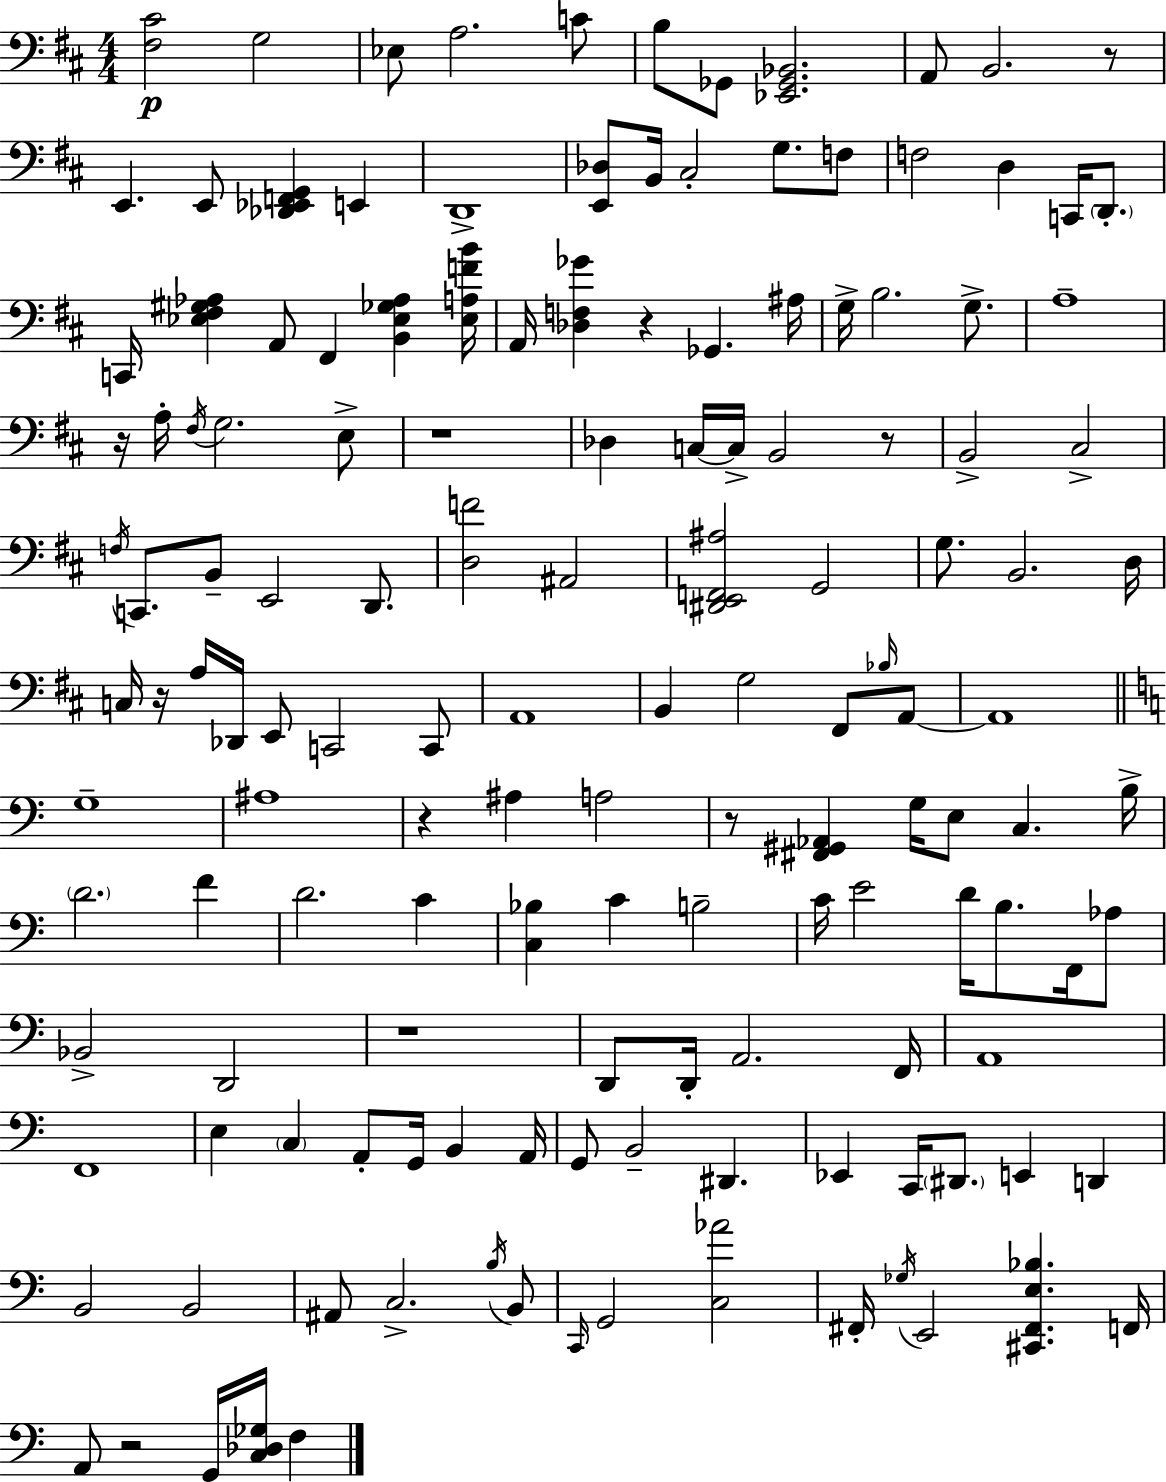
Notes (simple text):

[F#3,C#4]/h G3/h Eb3/e A3/h. C4/e B3/e Gb2/e [Eb2,Gb2,Bb2]/h. A2/e B2/h. R/e E2/q. E2/e [Db2,Eb2,F2,G2]/q E2/q D2/w [E2,Db3]/e B2/s C#3/h G3/e. F3/e F3/h D3/q C2/s D2/e. C2/s [Eb3,F#3,G#3,Ab3]/q A2/e F#2/q [B2,Eb3,Gb3,Ab3]/q [Eb3,A3,F4,B4]/s A2/s [Db3,F3,Gb4]/q R/q Gb2/q. A#3/s G3/s B3/h. G3/e. A3/w R/s A3/s {F#3/s} G3/h. E3/e R/w Db3/q C3/s C3/s B2/h R/e B2/h C#3/h {F3/s} C2/e. B2/e E2/h D2/e. [D3,F4]/h A#2/h [D#2,E2,F2,A#3]/h G2/h G3/e. B2/h. D3/s C3/s R/s A3/s Db2/s E2/e C2/h C2/e A2/w B2/q G3/h F#2/e {Bb3/s} A2/e A2/w G3/w A#3/w R/q A#3/q A3/h R/e [F#2,G#2,Ab2]/q G3/s E3/e C3/q. B3/s D4/h. F4/q D4/h. C4/q [C3,Bb3]/q C4/q B3/h C4/s E4/h D4/s B3/e. F2/s Ab3/e Bb2/h D2/h R/w D2/e D2/s A2/h. F2/s A2/w F2/w E3/q C3/q A2/e G2/s B2/q A2/s G2/e B2/h D#2/q. Eb2/q C2/s D#2/e. E2/q D2/q B2/h B2/h A#2/e C3/h. {B3/s} B2/e {C2/s} G2/h [C3,Ab4]/h F#2/s {Gb3/s} E2/h [C#2,F#2,E3,Bb3]/q. F2/s A2/e R/h G2/s [C3,Db3,Gb3]/s F3/q